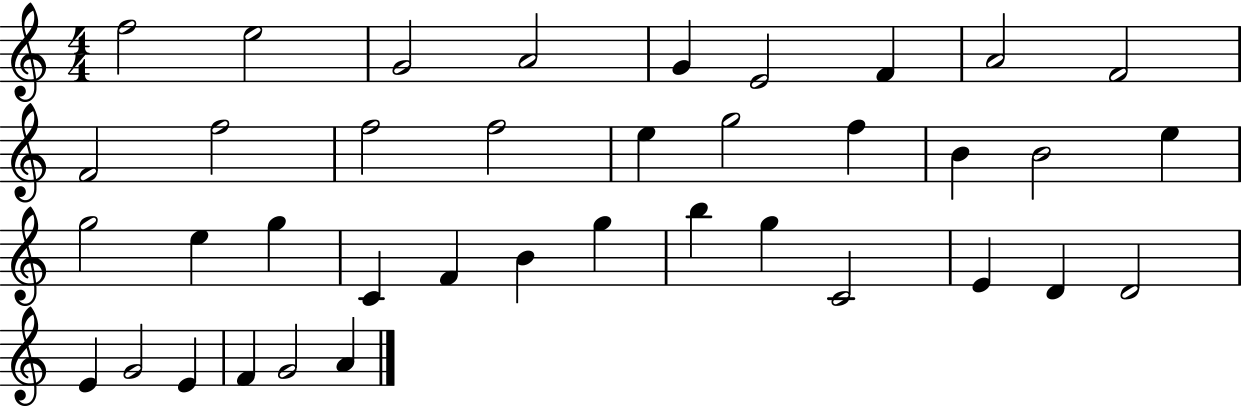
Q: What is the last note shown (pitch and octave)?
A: A4